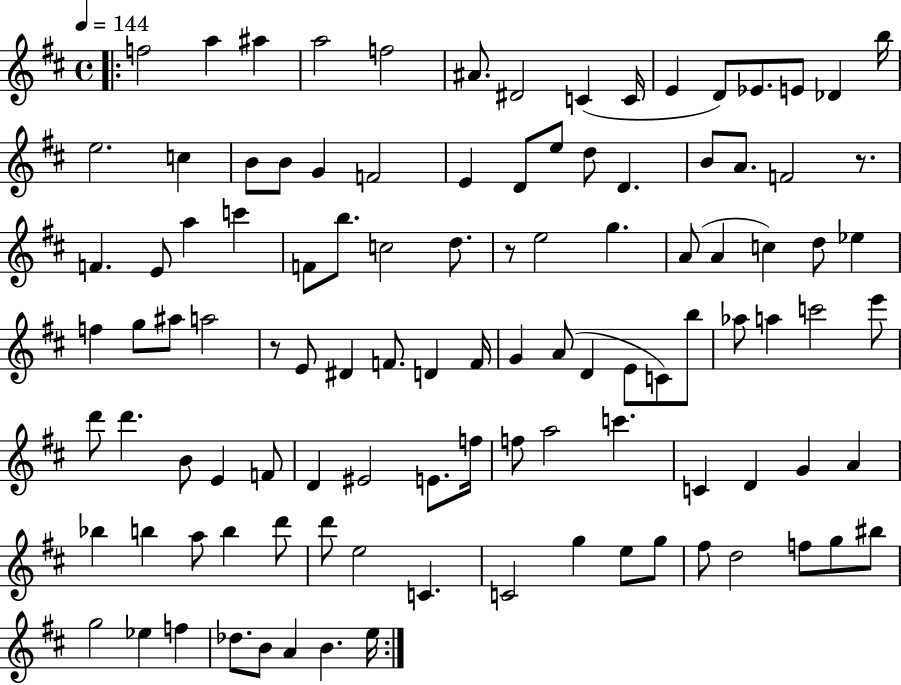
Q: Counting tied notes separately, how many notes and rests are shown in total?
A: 107